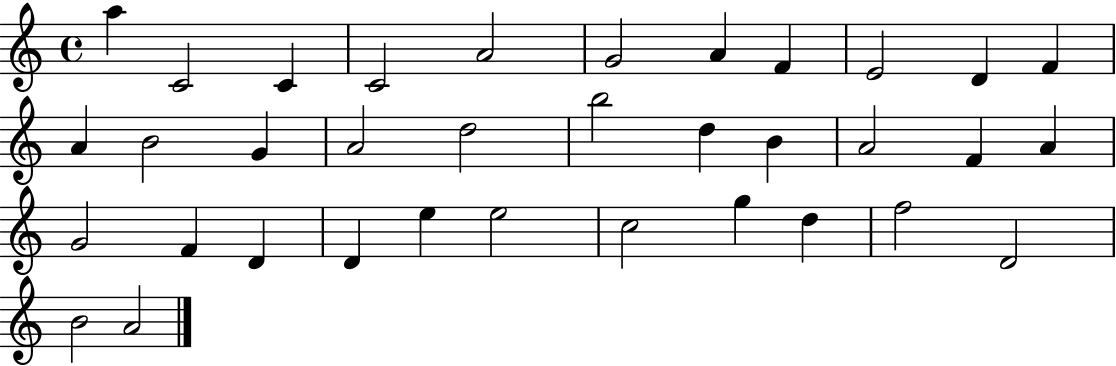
A5/q C4/h C4/q C4/h A4/h G4/h A4/q F4/q E4/h D4/q F4/q A4/q B4/h G4/q A4/h D5/h B5/h D5/q B4/q A4/h F4/q A4/q G4/h F4/q D4/q D4/q E5/q E5/h C5/h G5/q D5/q F5/h D4/h B4/h A4/h